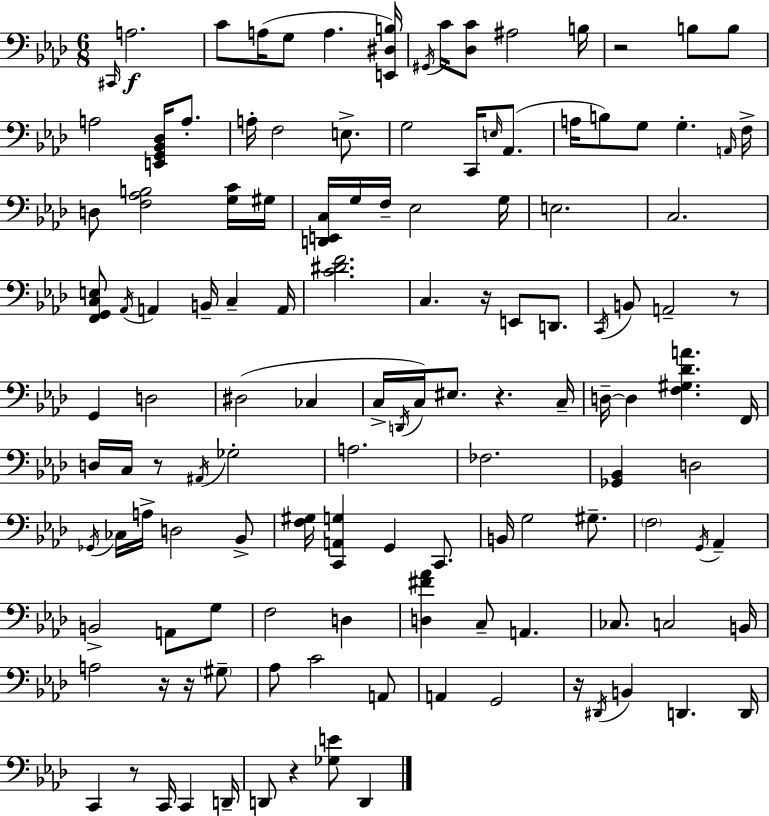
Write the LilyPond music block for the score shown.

{
  \clef bass
  \numericTimeSignature
  \time 6/8
  \key aes \major
  \grace { cis,16 }\f a2. | c'8 a16( g8 a4. <e, dis b>16) | \acciaccatura { gis,16 } c'16 <des c'>8 ais2 b16 | r2 b8 b8 | \break a2 <e, g, bes, des>16 a8.-. | a16-. f2 e8.-> | g2 c,16 \grace { e16 }( aes,8. | a16 b8) g8 g4.-. \grace { a,16 } f16-> | \break d8 <f aes b>2 <g c'>16 gis16 | <d, e, c>16 g16 f16-- ees2 g16 | e2. | c2. | \break <f, g, c e>8 \acciaccatura { aes,16 } a,4 b,16-- c4-- a,16 | <c' dis' f'>2. | c4. r16 e,8 d,8. | \acciaccatura { c,16 } b,8 a,2-- r8 | \break g,4 d2 | dis2( ces4 | c16-> \acciaccatura { d,16 } c16) eis8. r4. c16-- | d16--~ d4 <f gis des' a'>4. f,16 | \break d16 c16 r8 \acciaccatura { ais,16 } ges2-. | a2. | fes2. | <ges, bes,>4 d2 | \break \acciaccatura { ges,16 } ces16 a16-> d2 bes,8-> | <f gis>16 <c, a, g>4 g,4 c,8. | b,16 g2 gis8.-- | \parenthesize f2 \acciaccatura { g,16 } aes,4-- | \break b,2-> a,8 g8 | f2 d4 | <d fis' aes'>4 c8-- a,4. | ces8. c2 b,16 | \break a2 r16 r16 \parenthesize gis8-- | aes8 c'2 a,8 | a,4 g,2 | r16 \acciaccatura { dis,16 } b,4 d,4. d,16 | \break c,4 r8 c,16 c,4 d,16-- | d,8 r4 <ges e'>8 d,4 | \bar "|."
}